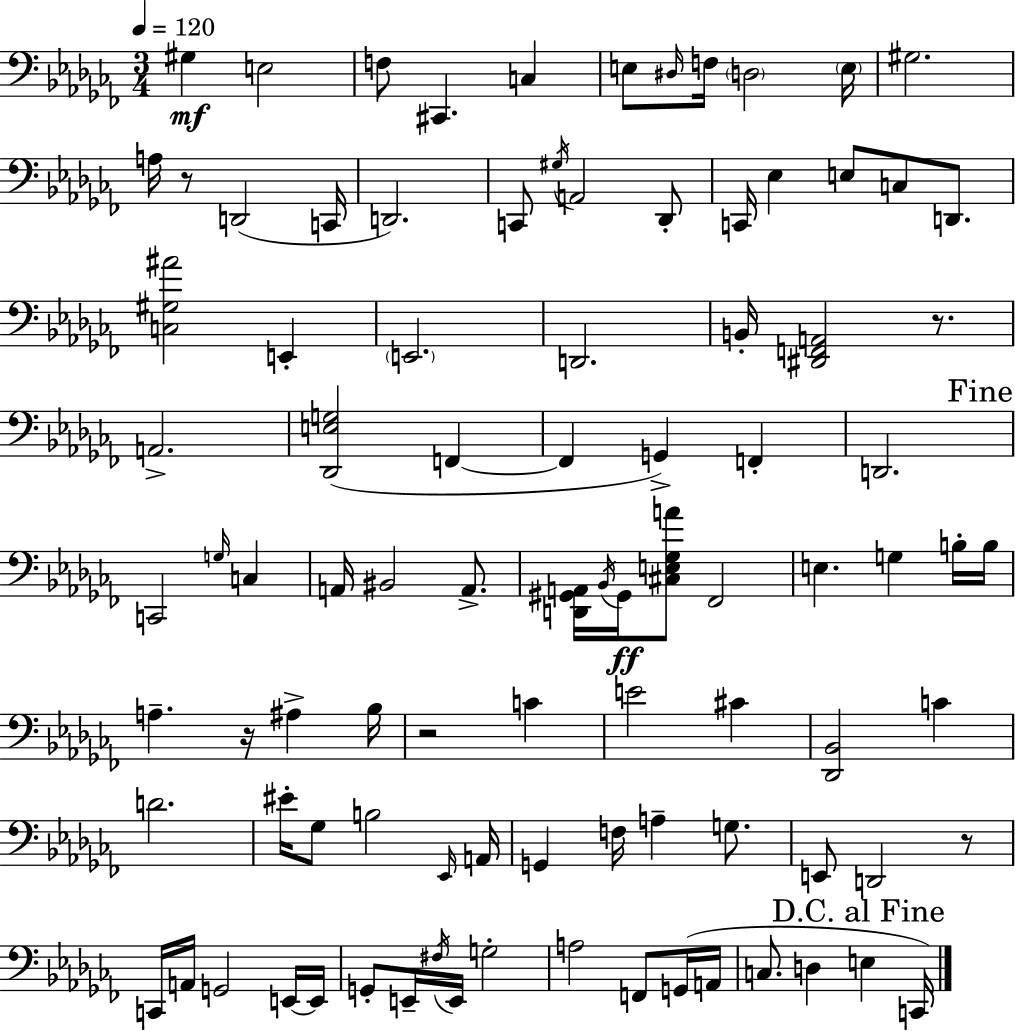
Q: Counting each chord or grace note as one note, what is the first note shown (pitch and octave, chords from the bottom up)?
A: G#3